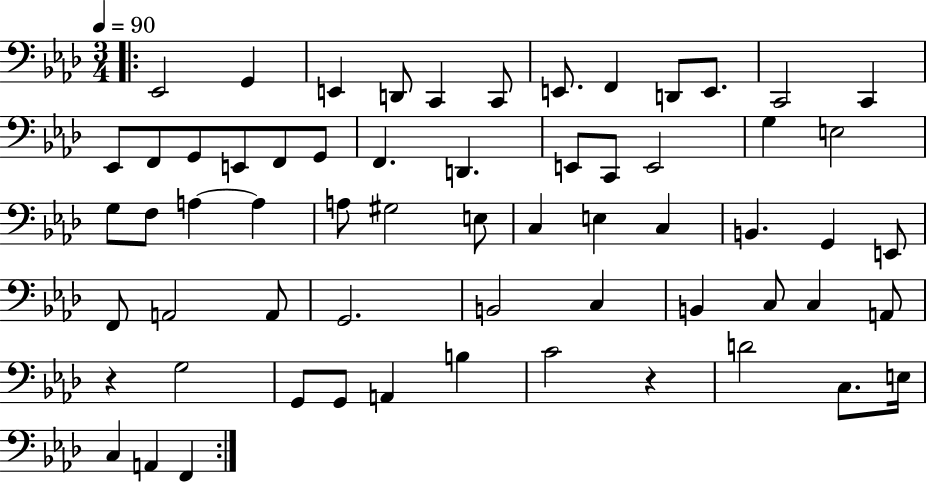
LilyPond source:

{
  \clef bass
  \numericTimeSignature
  \time 3/4
  \key aes \major
  \tempo 4 = 90
  \repeat volta 2 { \bar ".|:" ees,2 g,4 | e,4 d,8 c,4 c,8 | e,8. f,4 d,8 e,8. | c,2 c,4 | \break ees,8 f,8 g,8 e,8 f,8 g,8 | f,4. d,4. | e,8 c,8 e,2 | g4 e2 | \break g8 f8 a4~ a4 | a8 gis2 e8 | c4 e4 c4 | b,4. g,4 e,8 | \break f,8 a,2 a,8 | g,2. | b,2 c4 | b,4 c8 c4 a,8 | \break r4 g2 | g,8 g,8 a,4 b4 | c'2 r4 | d'2 c8. e16 | \break c4 a,4 f,4 | }
}